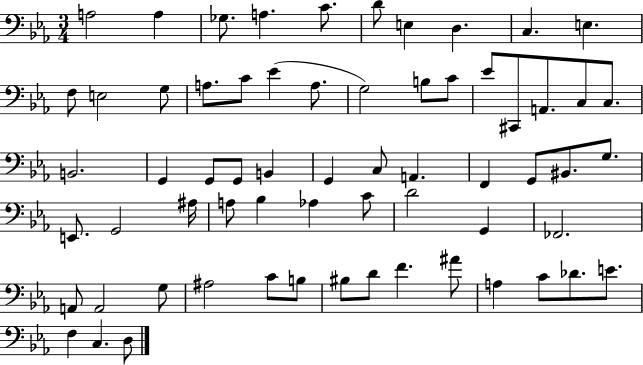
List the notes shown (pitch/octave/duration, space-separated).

A3/h A3/q Gb3/e. A3/q. C4/e. D4/e E3/q D3/q. C3/q. E3/q. F3/e E3/h G3/e A3/e. C4/e Eb4/q A3/e. G3/h B3/e C4/e Eb4/e C#2/e A2/e. C3/e C3/e. B2/h. G2/q G2/e G2/e B2/q G2/q C3/e A2/q. F2/q G2/e B#2/e. G3/e. E2/e. G2/h A#3/s A3/e Bb3/q Ab3/q C4/e D4/h G2/q Fb2/h. A2/e A2/h G3/e A#3/h C4/e B3/e B#3/e D4/e F4/q. A#4/e A3/q C4/e Db4/e. E4/e. F3/q C3/q. D3/e